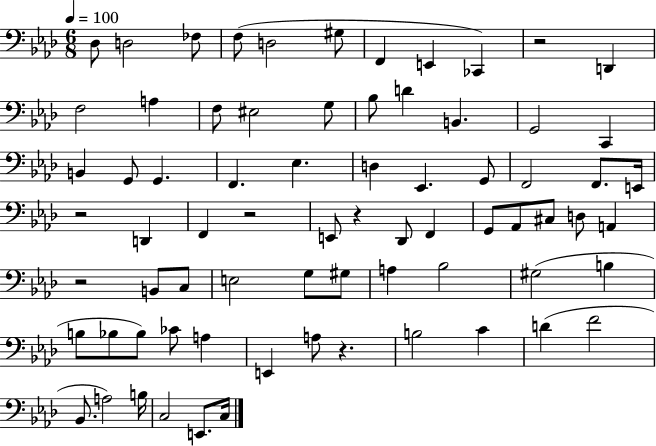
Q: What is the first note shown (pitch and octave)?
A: Db3